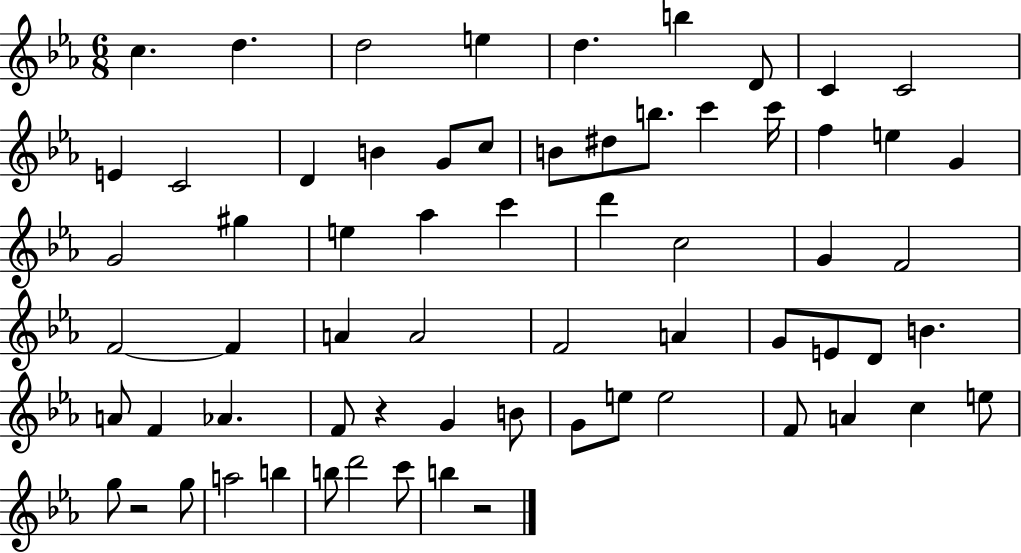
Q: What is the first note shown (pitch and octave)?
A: C5